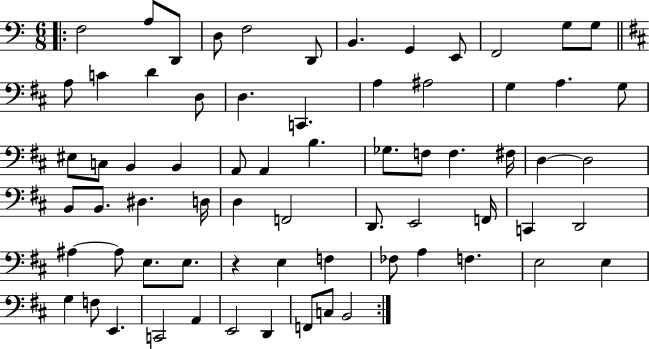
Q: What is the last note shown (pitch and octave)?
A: B2